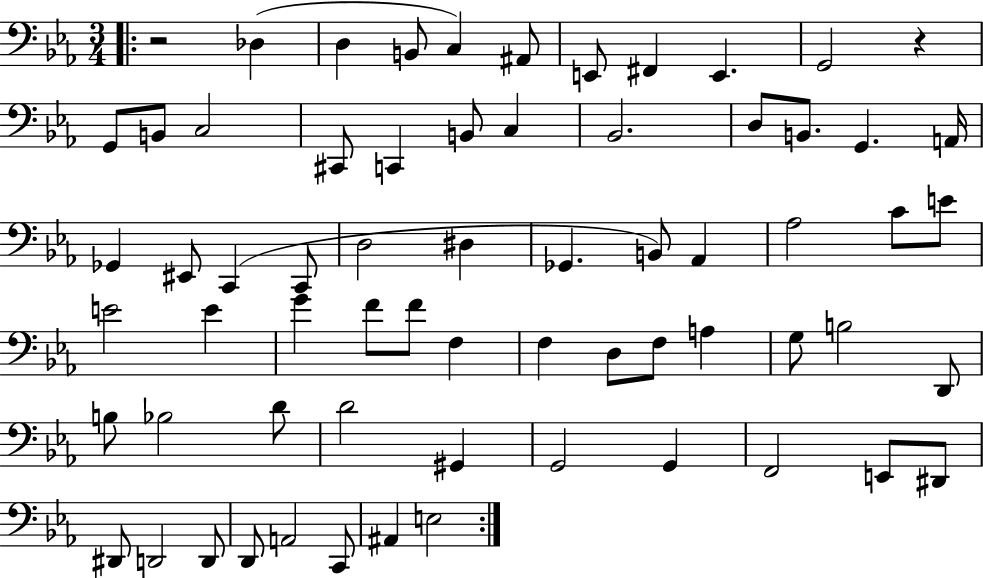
{
  \clef bass
  \numericTimeSignature
  \time 3/4
  \key ees \major
  \repeat volta 2 { \bar ".|:" r2 des4( | d4 b,8 c4) ais,8 | e,8 fis,4 e,4. | g,2 r4 | \break g,8 b,8 c2 | cis,8 c,4 b,8 c4 | bes,2. | d8 b,8. g,4. a,16 | \break ges,4 eis,8 c,4( c,8 | d2 dis4 | ges,4. b,8) aes,4 | aes2 c'8 e'8 | \break e'2 e'4 | g'4 f'8 f'8 f4 | f4 d8 f8 a4 | g8 b2 d,8 | \break b8 bes2 d'8 | d'2 gis,4 | g,2 g,4 | f,2 e,8 dis,8 | \break dis,8 d,2 d,8 | d,8 a,2 c,8 | ais,4 e2 | }
}